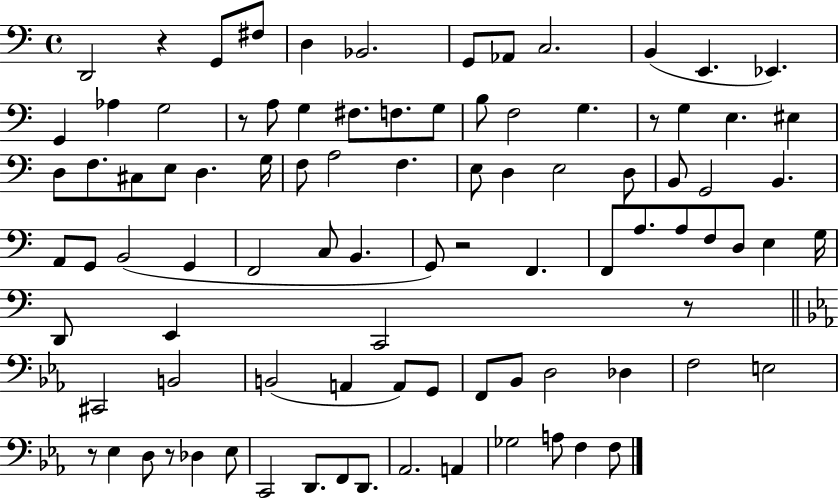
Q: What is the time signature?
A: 4/4